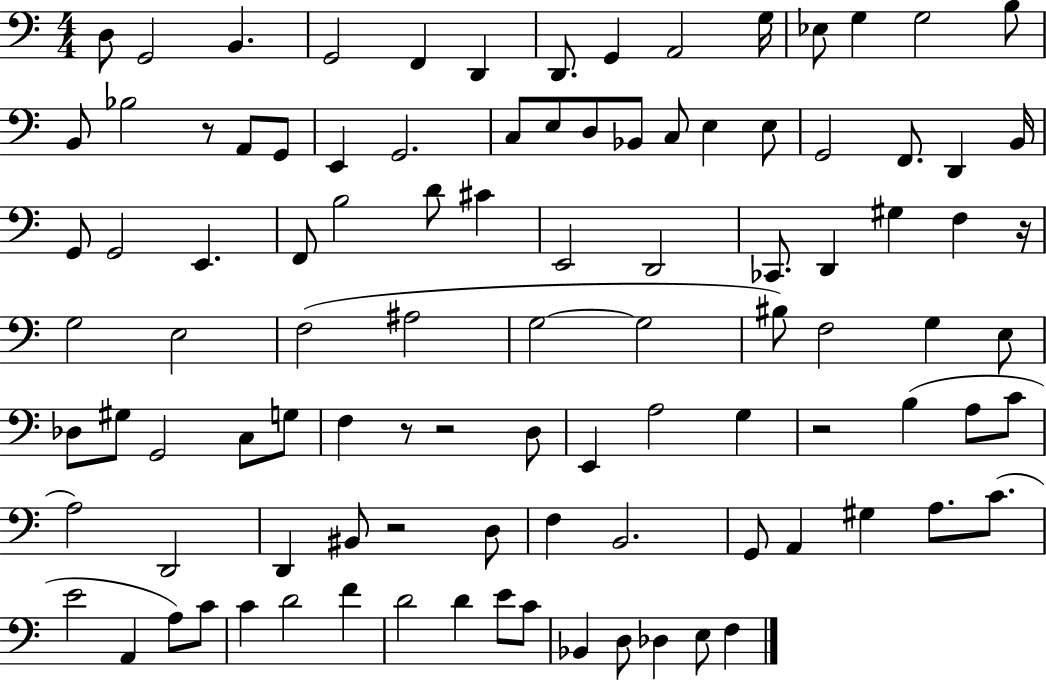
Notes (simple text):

D3/e G2/h B2/q. G2/h F2/q D2/q D2/e. G2/q A2/h G3/s Eb3/e G3/q G3/h B3/e B2/e Bb3/h R/e A2/e G2/e E2/q G2/h. C3/e E3/e D3/e Bb2/e C3/e E3/q E3/e G2/h F2/e. D2/q B2/s G2/e G2/h E2/q. F2/e B3/h D4/e C#4/q E2/h D2/h Cb2/e. D2/q G#3/q F3/q R/s G3/h E3/h F3/h A#3/h G3/h G3/h B#3/e F3/h G3/q E3/e Db3/e G#3/e G2/h C3/e G3/e F3/q R/e R/h D3/e E2/q A3/h G3/q R/h B3/q A3/e C4/e A3/h D2/h D2/q B#2/e R/h D3/e F3/q B2/h. G2/e A2/q G#3/q A3/e. C4/e. E4/h A2/q A3/e C4/e C4/q D4/h F4/q D4/h D4/q E4/e C4/e Bb2/q D3/e Db3/q E3/e F3/q